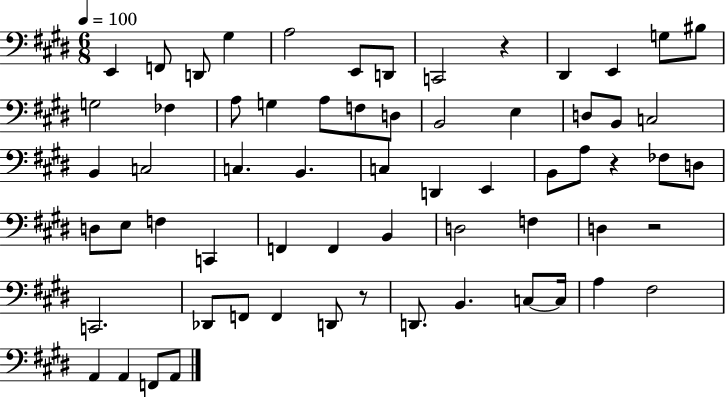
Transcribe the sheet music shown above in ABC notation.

X:1
T:
M:6/8
L:1/8
Q:1/4=100
K:E clef=bass
E,,2 =F,, =D,, G,2 | A,4 E,, =D,, | =C,,4 z2 | D,,2 E,,2 =G, ^B, |
=G,4 _F,2 | A, =G,2 A, =F, =D, | B,,4 E,2 | =D, B,, =C,4 |
B,,2 =C,4 | =C,3 B,,3 | =C,2 =D,,2 E,,2 | B,, A, z2 _F, =D, |
=D, E, =F,2 =C,,2 | =F,,2 =F,,2 B,,2 | =D,4 =F,2 | =D,2 z4 |
=C,,6 | _D,, =F,, =F,,2 =D,, z | =D,,3/2 B,,3 =C,- =C,/2 | A,2 F,4 |
A,,2 A,,2 =F,, A,, |]